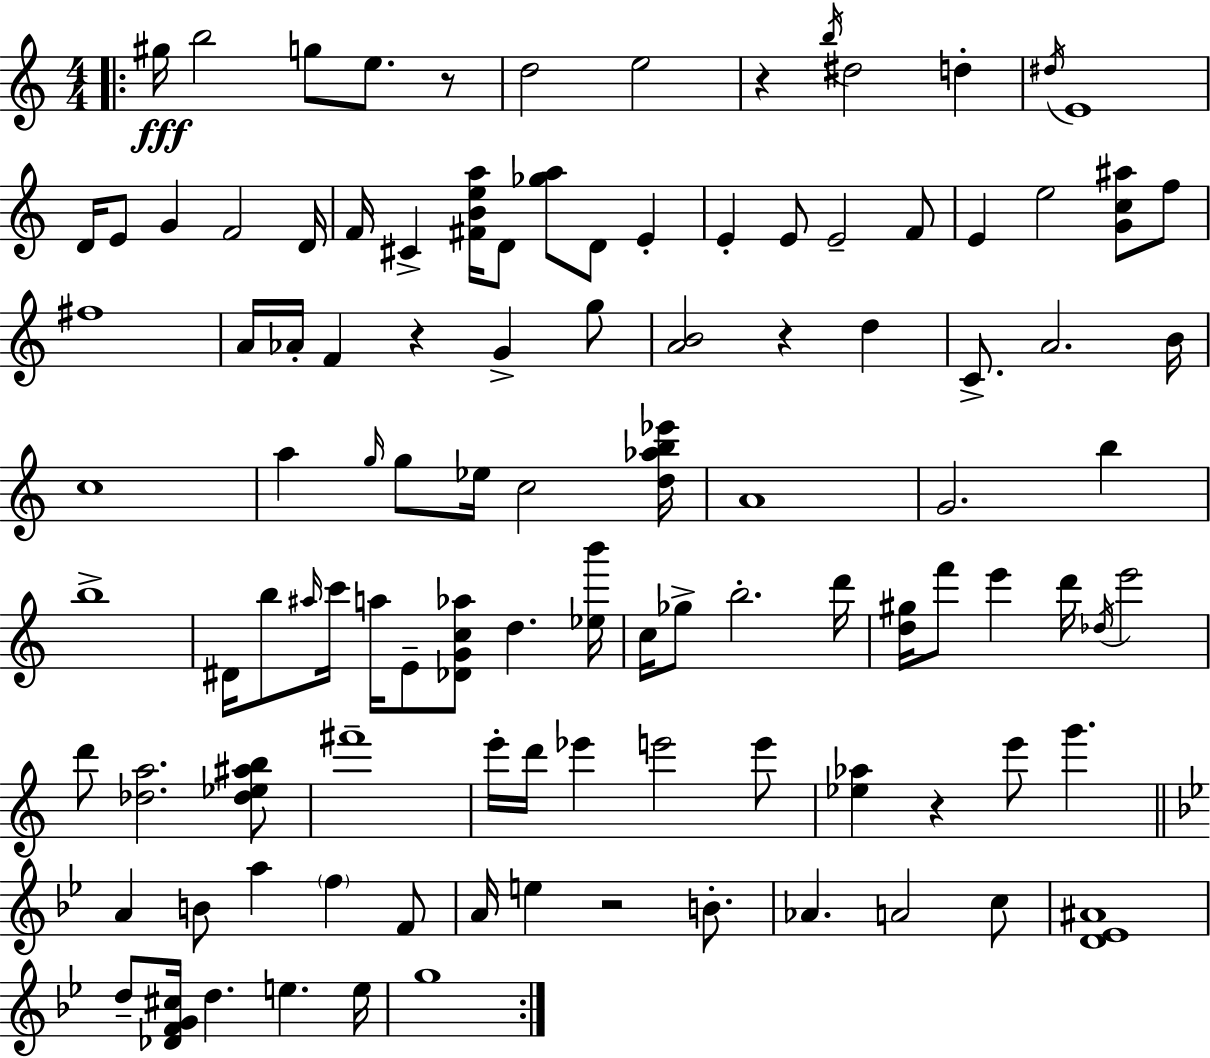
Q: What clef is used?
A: treble